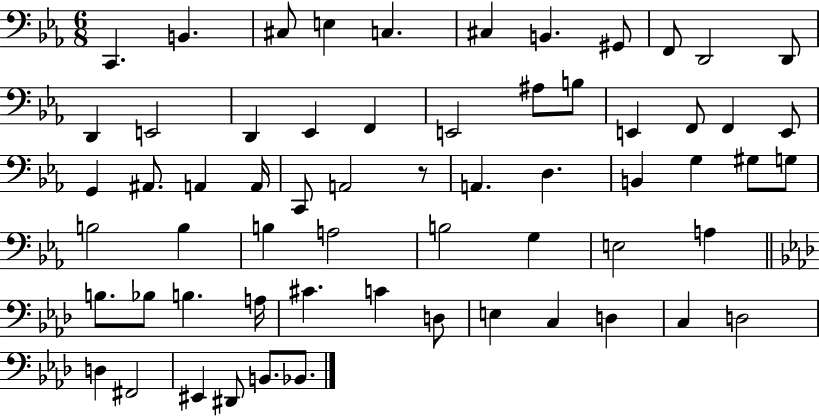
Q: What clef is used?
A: bass